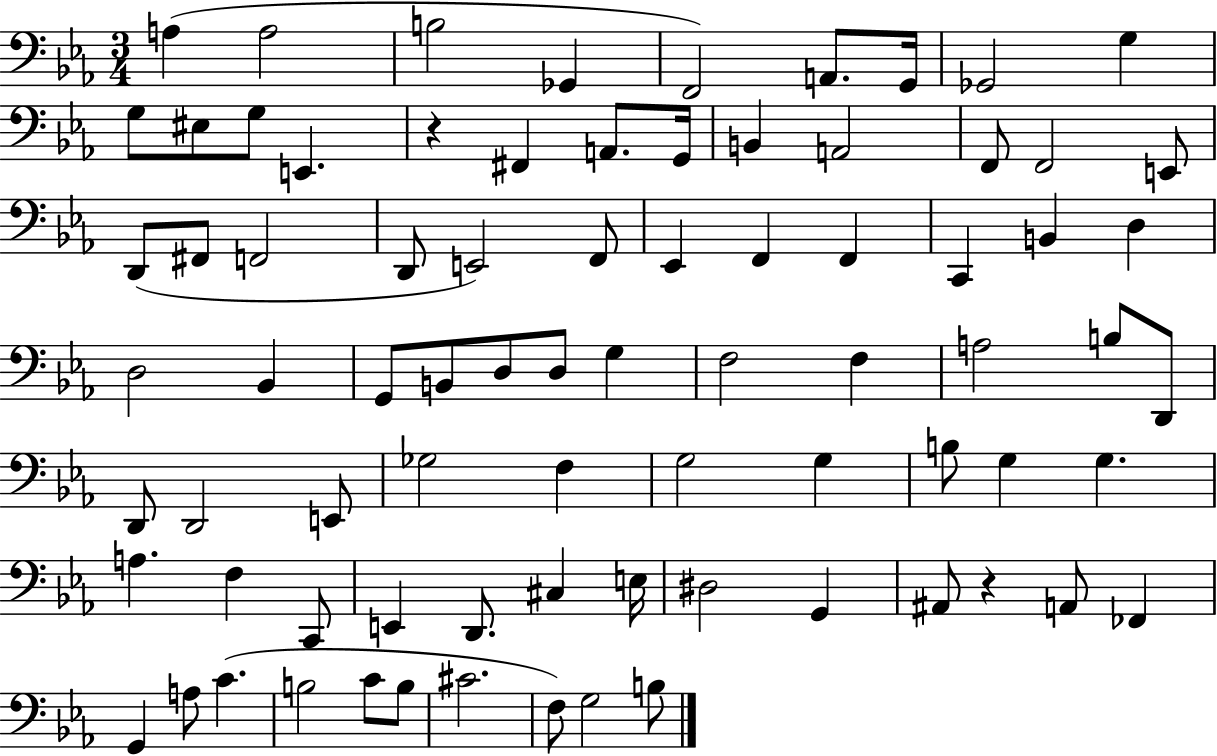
A3/q A3/h B3/h Gb2/q F2/h A2/e. G2/s Gb2/h G3/q G3/e E#3/e G3/e E2/q. R/q F#2/q A2/e. G2/s B2/q A2/h F2/e F2/h E2/e D2/e F#2/e F2/h D2/e E2/h F2/e Eb2/q F2/q F2/q C2/q B2/q D3/q D3/h Bb2/q G2/e B2/e D3/e D3/e G3/q F3/h F3/q A3/h B3/e D2/e D2/e D2/h E2/e Gb3/h F3/q G3/h G3/q B3/e G3/q G3/q. A3/q. F3/q C2/e E2/q D2/e. C#3/q E3/s D#3/h G2/q A#2/e R/q A2/e Fb2/q G2/q A3/e C4/q. B3/h C4/e B3/e C#4/h. F3/e G3/h B3/e